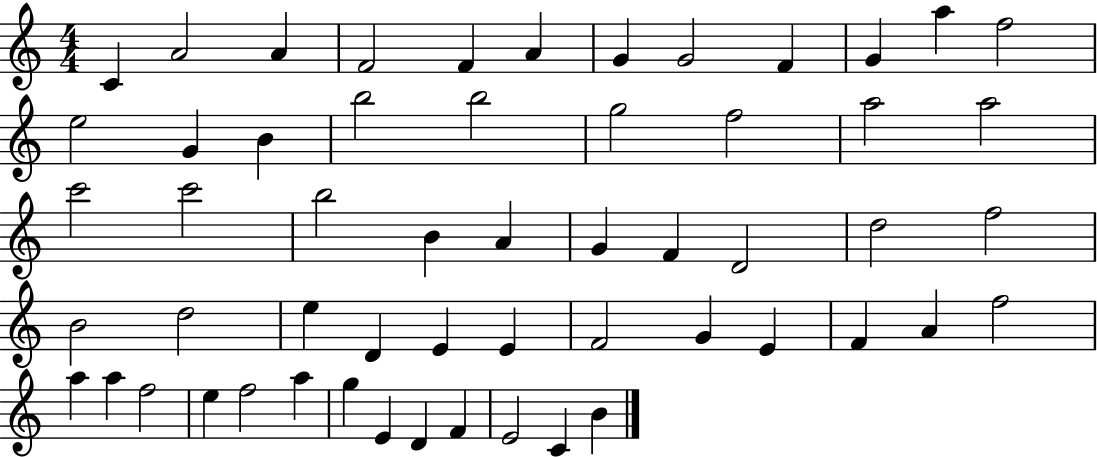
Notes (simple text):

C4/q A4/h A4/q F4/h F4/q A4/q G4/q G4/h F4/q G4/q A5/q F5/h E5/h G4/q B4/q B5/h B5/h G5/h F5/h A5/h A5/h C6/h C6/h B5/h B4/q A4/q G4/q F4/q D4/h D5/h F5/h B4/h D5/h E5/q D4/q E4/q E4/q F4/h G4/q E4/q F4/q A4/q F5/h A5/q A5/q F5/h E5/q F5/h A5/q G5/q E4/q D4/q F4/q E4/h C4/q B4/q